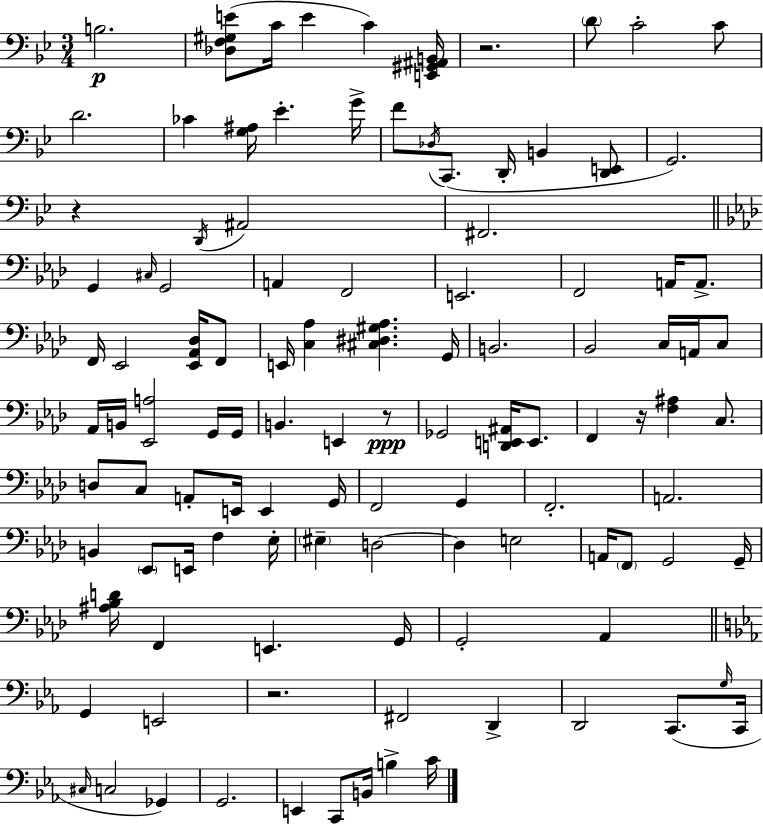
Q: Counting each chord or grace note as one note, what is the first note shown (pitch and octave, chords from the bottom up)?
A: B3